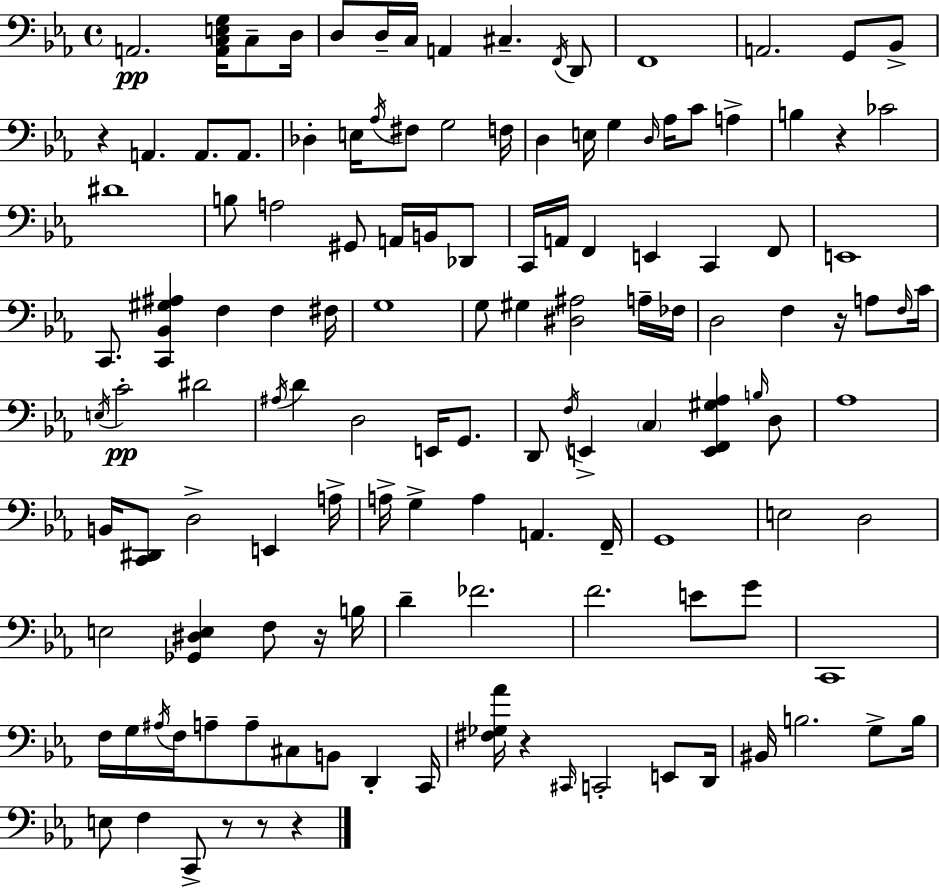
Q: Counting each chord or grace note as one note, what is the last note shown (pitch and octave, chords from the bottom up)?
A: C2